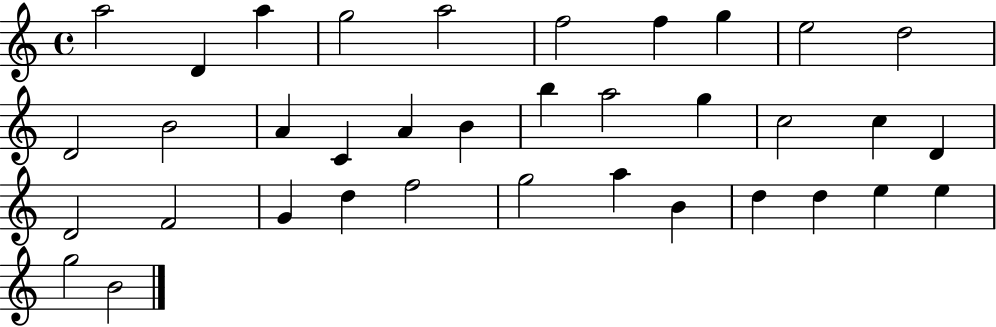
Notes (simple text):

A5/h D4/q A5/q G5/h A5/h F5/h F5/q G5/q E5/h D5/h D4/h B4/h A4/q C4/q A4/q B4/q B5/q A5/h G5/q C5/h C5/q D4/q D4/h F4/h G4/q D5/q F5/h G5/h A5/q B4/q D5/q D5/q E5/q E5/q G5/h B4/h